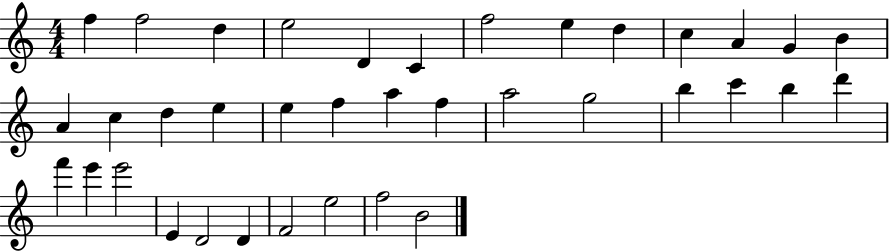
X:1
T:
M:4/4
L:1/8
K:C
f2 f4 d2 | e4 D2 C2 | f4 e2 d2 | c2 A2 G2 B2 |
A2 c2 d2 e2 | e2 f2 a2 f2 | a4 g4 | b2 c'2 b2 d'2 |
f'2 e'2 e'4 | E2 D4 D2 | F4 e4 | f4 B4 |]